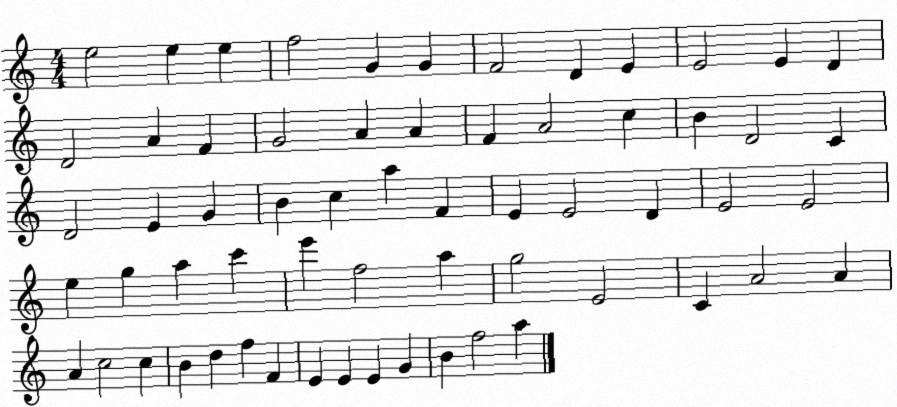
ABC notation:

X:1
T:
M:4/4
L:1/8
K:C
e4 e2 e2 | f4 G2 G2 | F4 D2 E2 | E4 E2 D2 |
D4 A2 F2 | G4 A2 A2 | F2 A4 c2 | B2 D4 C2 |
D4 E2 G2 | B2 c2 a2 F2 | E2 E4 D2 | E4 E4 |
e2 g2 a2 c'2 | e'2 f4 a2 | g4 E4 | C2 A4 A2 |
A2 c4 c2 | B2 d2 f2 F2 | E2 E2 E2 G2 | B2 f4 a2 |]